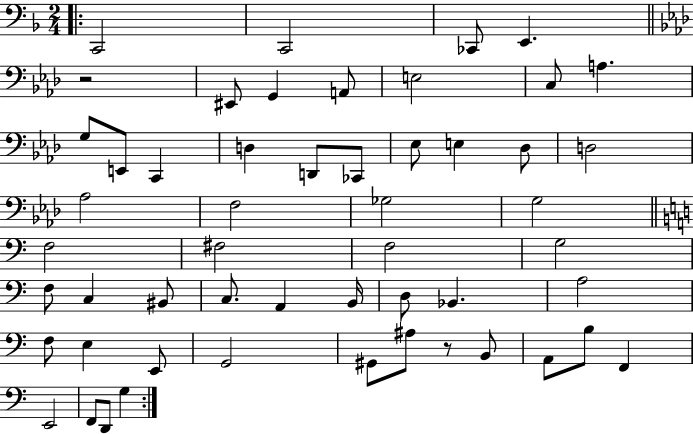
X:1
T:
M:2/4
L:1/8
K:F clef=bass
|: C,,4 | C,,4 | _C,, E,,3 ||
K:Ab clef=bass
z4 | ^E,, G,,2 =A,, | =E,4 | C, =A,3 |
G, =E,, C,,2 | =D,2 =D,, _C,, | E, =E,2 D, | =D,4 |
A,4 | F,4 | _G,4 | G,4 ||
K:C clef=bass
F,4 | ^F,4 | F,4 | G,4 |
F, C,2 ^B,, | C,3/2 A,,2 B,,/2 | D, _B,,3 | A,4 |
F, E,2 E,, | G,,4 | ^G,, ^A, z B,, | A,, B, F,,2 |
E,,4 | F,, D,, G,2 :|